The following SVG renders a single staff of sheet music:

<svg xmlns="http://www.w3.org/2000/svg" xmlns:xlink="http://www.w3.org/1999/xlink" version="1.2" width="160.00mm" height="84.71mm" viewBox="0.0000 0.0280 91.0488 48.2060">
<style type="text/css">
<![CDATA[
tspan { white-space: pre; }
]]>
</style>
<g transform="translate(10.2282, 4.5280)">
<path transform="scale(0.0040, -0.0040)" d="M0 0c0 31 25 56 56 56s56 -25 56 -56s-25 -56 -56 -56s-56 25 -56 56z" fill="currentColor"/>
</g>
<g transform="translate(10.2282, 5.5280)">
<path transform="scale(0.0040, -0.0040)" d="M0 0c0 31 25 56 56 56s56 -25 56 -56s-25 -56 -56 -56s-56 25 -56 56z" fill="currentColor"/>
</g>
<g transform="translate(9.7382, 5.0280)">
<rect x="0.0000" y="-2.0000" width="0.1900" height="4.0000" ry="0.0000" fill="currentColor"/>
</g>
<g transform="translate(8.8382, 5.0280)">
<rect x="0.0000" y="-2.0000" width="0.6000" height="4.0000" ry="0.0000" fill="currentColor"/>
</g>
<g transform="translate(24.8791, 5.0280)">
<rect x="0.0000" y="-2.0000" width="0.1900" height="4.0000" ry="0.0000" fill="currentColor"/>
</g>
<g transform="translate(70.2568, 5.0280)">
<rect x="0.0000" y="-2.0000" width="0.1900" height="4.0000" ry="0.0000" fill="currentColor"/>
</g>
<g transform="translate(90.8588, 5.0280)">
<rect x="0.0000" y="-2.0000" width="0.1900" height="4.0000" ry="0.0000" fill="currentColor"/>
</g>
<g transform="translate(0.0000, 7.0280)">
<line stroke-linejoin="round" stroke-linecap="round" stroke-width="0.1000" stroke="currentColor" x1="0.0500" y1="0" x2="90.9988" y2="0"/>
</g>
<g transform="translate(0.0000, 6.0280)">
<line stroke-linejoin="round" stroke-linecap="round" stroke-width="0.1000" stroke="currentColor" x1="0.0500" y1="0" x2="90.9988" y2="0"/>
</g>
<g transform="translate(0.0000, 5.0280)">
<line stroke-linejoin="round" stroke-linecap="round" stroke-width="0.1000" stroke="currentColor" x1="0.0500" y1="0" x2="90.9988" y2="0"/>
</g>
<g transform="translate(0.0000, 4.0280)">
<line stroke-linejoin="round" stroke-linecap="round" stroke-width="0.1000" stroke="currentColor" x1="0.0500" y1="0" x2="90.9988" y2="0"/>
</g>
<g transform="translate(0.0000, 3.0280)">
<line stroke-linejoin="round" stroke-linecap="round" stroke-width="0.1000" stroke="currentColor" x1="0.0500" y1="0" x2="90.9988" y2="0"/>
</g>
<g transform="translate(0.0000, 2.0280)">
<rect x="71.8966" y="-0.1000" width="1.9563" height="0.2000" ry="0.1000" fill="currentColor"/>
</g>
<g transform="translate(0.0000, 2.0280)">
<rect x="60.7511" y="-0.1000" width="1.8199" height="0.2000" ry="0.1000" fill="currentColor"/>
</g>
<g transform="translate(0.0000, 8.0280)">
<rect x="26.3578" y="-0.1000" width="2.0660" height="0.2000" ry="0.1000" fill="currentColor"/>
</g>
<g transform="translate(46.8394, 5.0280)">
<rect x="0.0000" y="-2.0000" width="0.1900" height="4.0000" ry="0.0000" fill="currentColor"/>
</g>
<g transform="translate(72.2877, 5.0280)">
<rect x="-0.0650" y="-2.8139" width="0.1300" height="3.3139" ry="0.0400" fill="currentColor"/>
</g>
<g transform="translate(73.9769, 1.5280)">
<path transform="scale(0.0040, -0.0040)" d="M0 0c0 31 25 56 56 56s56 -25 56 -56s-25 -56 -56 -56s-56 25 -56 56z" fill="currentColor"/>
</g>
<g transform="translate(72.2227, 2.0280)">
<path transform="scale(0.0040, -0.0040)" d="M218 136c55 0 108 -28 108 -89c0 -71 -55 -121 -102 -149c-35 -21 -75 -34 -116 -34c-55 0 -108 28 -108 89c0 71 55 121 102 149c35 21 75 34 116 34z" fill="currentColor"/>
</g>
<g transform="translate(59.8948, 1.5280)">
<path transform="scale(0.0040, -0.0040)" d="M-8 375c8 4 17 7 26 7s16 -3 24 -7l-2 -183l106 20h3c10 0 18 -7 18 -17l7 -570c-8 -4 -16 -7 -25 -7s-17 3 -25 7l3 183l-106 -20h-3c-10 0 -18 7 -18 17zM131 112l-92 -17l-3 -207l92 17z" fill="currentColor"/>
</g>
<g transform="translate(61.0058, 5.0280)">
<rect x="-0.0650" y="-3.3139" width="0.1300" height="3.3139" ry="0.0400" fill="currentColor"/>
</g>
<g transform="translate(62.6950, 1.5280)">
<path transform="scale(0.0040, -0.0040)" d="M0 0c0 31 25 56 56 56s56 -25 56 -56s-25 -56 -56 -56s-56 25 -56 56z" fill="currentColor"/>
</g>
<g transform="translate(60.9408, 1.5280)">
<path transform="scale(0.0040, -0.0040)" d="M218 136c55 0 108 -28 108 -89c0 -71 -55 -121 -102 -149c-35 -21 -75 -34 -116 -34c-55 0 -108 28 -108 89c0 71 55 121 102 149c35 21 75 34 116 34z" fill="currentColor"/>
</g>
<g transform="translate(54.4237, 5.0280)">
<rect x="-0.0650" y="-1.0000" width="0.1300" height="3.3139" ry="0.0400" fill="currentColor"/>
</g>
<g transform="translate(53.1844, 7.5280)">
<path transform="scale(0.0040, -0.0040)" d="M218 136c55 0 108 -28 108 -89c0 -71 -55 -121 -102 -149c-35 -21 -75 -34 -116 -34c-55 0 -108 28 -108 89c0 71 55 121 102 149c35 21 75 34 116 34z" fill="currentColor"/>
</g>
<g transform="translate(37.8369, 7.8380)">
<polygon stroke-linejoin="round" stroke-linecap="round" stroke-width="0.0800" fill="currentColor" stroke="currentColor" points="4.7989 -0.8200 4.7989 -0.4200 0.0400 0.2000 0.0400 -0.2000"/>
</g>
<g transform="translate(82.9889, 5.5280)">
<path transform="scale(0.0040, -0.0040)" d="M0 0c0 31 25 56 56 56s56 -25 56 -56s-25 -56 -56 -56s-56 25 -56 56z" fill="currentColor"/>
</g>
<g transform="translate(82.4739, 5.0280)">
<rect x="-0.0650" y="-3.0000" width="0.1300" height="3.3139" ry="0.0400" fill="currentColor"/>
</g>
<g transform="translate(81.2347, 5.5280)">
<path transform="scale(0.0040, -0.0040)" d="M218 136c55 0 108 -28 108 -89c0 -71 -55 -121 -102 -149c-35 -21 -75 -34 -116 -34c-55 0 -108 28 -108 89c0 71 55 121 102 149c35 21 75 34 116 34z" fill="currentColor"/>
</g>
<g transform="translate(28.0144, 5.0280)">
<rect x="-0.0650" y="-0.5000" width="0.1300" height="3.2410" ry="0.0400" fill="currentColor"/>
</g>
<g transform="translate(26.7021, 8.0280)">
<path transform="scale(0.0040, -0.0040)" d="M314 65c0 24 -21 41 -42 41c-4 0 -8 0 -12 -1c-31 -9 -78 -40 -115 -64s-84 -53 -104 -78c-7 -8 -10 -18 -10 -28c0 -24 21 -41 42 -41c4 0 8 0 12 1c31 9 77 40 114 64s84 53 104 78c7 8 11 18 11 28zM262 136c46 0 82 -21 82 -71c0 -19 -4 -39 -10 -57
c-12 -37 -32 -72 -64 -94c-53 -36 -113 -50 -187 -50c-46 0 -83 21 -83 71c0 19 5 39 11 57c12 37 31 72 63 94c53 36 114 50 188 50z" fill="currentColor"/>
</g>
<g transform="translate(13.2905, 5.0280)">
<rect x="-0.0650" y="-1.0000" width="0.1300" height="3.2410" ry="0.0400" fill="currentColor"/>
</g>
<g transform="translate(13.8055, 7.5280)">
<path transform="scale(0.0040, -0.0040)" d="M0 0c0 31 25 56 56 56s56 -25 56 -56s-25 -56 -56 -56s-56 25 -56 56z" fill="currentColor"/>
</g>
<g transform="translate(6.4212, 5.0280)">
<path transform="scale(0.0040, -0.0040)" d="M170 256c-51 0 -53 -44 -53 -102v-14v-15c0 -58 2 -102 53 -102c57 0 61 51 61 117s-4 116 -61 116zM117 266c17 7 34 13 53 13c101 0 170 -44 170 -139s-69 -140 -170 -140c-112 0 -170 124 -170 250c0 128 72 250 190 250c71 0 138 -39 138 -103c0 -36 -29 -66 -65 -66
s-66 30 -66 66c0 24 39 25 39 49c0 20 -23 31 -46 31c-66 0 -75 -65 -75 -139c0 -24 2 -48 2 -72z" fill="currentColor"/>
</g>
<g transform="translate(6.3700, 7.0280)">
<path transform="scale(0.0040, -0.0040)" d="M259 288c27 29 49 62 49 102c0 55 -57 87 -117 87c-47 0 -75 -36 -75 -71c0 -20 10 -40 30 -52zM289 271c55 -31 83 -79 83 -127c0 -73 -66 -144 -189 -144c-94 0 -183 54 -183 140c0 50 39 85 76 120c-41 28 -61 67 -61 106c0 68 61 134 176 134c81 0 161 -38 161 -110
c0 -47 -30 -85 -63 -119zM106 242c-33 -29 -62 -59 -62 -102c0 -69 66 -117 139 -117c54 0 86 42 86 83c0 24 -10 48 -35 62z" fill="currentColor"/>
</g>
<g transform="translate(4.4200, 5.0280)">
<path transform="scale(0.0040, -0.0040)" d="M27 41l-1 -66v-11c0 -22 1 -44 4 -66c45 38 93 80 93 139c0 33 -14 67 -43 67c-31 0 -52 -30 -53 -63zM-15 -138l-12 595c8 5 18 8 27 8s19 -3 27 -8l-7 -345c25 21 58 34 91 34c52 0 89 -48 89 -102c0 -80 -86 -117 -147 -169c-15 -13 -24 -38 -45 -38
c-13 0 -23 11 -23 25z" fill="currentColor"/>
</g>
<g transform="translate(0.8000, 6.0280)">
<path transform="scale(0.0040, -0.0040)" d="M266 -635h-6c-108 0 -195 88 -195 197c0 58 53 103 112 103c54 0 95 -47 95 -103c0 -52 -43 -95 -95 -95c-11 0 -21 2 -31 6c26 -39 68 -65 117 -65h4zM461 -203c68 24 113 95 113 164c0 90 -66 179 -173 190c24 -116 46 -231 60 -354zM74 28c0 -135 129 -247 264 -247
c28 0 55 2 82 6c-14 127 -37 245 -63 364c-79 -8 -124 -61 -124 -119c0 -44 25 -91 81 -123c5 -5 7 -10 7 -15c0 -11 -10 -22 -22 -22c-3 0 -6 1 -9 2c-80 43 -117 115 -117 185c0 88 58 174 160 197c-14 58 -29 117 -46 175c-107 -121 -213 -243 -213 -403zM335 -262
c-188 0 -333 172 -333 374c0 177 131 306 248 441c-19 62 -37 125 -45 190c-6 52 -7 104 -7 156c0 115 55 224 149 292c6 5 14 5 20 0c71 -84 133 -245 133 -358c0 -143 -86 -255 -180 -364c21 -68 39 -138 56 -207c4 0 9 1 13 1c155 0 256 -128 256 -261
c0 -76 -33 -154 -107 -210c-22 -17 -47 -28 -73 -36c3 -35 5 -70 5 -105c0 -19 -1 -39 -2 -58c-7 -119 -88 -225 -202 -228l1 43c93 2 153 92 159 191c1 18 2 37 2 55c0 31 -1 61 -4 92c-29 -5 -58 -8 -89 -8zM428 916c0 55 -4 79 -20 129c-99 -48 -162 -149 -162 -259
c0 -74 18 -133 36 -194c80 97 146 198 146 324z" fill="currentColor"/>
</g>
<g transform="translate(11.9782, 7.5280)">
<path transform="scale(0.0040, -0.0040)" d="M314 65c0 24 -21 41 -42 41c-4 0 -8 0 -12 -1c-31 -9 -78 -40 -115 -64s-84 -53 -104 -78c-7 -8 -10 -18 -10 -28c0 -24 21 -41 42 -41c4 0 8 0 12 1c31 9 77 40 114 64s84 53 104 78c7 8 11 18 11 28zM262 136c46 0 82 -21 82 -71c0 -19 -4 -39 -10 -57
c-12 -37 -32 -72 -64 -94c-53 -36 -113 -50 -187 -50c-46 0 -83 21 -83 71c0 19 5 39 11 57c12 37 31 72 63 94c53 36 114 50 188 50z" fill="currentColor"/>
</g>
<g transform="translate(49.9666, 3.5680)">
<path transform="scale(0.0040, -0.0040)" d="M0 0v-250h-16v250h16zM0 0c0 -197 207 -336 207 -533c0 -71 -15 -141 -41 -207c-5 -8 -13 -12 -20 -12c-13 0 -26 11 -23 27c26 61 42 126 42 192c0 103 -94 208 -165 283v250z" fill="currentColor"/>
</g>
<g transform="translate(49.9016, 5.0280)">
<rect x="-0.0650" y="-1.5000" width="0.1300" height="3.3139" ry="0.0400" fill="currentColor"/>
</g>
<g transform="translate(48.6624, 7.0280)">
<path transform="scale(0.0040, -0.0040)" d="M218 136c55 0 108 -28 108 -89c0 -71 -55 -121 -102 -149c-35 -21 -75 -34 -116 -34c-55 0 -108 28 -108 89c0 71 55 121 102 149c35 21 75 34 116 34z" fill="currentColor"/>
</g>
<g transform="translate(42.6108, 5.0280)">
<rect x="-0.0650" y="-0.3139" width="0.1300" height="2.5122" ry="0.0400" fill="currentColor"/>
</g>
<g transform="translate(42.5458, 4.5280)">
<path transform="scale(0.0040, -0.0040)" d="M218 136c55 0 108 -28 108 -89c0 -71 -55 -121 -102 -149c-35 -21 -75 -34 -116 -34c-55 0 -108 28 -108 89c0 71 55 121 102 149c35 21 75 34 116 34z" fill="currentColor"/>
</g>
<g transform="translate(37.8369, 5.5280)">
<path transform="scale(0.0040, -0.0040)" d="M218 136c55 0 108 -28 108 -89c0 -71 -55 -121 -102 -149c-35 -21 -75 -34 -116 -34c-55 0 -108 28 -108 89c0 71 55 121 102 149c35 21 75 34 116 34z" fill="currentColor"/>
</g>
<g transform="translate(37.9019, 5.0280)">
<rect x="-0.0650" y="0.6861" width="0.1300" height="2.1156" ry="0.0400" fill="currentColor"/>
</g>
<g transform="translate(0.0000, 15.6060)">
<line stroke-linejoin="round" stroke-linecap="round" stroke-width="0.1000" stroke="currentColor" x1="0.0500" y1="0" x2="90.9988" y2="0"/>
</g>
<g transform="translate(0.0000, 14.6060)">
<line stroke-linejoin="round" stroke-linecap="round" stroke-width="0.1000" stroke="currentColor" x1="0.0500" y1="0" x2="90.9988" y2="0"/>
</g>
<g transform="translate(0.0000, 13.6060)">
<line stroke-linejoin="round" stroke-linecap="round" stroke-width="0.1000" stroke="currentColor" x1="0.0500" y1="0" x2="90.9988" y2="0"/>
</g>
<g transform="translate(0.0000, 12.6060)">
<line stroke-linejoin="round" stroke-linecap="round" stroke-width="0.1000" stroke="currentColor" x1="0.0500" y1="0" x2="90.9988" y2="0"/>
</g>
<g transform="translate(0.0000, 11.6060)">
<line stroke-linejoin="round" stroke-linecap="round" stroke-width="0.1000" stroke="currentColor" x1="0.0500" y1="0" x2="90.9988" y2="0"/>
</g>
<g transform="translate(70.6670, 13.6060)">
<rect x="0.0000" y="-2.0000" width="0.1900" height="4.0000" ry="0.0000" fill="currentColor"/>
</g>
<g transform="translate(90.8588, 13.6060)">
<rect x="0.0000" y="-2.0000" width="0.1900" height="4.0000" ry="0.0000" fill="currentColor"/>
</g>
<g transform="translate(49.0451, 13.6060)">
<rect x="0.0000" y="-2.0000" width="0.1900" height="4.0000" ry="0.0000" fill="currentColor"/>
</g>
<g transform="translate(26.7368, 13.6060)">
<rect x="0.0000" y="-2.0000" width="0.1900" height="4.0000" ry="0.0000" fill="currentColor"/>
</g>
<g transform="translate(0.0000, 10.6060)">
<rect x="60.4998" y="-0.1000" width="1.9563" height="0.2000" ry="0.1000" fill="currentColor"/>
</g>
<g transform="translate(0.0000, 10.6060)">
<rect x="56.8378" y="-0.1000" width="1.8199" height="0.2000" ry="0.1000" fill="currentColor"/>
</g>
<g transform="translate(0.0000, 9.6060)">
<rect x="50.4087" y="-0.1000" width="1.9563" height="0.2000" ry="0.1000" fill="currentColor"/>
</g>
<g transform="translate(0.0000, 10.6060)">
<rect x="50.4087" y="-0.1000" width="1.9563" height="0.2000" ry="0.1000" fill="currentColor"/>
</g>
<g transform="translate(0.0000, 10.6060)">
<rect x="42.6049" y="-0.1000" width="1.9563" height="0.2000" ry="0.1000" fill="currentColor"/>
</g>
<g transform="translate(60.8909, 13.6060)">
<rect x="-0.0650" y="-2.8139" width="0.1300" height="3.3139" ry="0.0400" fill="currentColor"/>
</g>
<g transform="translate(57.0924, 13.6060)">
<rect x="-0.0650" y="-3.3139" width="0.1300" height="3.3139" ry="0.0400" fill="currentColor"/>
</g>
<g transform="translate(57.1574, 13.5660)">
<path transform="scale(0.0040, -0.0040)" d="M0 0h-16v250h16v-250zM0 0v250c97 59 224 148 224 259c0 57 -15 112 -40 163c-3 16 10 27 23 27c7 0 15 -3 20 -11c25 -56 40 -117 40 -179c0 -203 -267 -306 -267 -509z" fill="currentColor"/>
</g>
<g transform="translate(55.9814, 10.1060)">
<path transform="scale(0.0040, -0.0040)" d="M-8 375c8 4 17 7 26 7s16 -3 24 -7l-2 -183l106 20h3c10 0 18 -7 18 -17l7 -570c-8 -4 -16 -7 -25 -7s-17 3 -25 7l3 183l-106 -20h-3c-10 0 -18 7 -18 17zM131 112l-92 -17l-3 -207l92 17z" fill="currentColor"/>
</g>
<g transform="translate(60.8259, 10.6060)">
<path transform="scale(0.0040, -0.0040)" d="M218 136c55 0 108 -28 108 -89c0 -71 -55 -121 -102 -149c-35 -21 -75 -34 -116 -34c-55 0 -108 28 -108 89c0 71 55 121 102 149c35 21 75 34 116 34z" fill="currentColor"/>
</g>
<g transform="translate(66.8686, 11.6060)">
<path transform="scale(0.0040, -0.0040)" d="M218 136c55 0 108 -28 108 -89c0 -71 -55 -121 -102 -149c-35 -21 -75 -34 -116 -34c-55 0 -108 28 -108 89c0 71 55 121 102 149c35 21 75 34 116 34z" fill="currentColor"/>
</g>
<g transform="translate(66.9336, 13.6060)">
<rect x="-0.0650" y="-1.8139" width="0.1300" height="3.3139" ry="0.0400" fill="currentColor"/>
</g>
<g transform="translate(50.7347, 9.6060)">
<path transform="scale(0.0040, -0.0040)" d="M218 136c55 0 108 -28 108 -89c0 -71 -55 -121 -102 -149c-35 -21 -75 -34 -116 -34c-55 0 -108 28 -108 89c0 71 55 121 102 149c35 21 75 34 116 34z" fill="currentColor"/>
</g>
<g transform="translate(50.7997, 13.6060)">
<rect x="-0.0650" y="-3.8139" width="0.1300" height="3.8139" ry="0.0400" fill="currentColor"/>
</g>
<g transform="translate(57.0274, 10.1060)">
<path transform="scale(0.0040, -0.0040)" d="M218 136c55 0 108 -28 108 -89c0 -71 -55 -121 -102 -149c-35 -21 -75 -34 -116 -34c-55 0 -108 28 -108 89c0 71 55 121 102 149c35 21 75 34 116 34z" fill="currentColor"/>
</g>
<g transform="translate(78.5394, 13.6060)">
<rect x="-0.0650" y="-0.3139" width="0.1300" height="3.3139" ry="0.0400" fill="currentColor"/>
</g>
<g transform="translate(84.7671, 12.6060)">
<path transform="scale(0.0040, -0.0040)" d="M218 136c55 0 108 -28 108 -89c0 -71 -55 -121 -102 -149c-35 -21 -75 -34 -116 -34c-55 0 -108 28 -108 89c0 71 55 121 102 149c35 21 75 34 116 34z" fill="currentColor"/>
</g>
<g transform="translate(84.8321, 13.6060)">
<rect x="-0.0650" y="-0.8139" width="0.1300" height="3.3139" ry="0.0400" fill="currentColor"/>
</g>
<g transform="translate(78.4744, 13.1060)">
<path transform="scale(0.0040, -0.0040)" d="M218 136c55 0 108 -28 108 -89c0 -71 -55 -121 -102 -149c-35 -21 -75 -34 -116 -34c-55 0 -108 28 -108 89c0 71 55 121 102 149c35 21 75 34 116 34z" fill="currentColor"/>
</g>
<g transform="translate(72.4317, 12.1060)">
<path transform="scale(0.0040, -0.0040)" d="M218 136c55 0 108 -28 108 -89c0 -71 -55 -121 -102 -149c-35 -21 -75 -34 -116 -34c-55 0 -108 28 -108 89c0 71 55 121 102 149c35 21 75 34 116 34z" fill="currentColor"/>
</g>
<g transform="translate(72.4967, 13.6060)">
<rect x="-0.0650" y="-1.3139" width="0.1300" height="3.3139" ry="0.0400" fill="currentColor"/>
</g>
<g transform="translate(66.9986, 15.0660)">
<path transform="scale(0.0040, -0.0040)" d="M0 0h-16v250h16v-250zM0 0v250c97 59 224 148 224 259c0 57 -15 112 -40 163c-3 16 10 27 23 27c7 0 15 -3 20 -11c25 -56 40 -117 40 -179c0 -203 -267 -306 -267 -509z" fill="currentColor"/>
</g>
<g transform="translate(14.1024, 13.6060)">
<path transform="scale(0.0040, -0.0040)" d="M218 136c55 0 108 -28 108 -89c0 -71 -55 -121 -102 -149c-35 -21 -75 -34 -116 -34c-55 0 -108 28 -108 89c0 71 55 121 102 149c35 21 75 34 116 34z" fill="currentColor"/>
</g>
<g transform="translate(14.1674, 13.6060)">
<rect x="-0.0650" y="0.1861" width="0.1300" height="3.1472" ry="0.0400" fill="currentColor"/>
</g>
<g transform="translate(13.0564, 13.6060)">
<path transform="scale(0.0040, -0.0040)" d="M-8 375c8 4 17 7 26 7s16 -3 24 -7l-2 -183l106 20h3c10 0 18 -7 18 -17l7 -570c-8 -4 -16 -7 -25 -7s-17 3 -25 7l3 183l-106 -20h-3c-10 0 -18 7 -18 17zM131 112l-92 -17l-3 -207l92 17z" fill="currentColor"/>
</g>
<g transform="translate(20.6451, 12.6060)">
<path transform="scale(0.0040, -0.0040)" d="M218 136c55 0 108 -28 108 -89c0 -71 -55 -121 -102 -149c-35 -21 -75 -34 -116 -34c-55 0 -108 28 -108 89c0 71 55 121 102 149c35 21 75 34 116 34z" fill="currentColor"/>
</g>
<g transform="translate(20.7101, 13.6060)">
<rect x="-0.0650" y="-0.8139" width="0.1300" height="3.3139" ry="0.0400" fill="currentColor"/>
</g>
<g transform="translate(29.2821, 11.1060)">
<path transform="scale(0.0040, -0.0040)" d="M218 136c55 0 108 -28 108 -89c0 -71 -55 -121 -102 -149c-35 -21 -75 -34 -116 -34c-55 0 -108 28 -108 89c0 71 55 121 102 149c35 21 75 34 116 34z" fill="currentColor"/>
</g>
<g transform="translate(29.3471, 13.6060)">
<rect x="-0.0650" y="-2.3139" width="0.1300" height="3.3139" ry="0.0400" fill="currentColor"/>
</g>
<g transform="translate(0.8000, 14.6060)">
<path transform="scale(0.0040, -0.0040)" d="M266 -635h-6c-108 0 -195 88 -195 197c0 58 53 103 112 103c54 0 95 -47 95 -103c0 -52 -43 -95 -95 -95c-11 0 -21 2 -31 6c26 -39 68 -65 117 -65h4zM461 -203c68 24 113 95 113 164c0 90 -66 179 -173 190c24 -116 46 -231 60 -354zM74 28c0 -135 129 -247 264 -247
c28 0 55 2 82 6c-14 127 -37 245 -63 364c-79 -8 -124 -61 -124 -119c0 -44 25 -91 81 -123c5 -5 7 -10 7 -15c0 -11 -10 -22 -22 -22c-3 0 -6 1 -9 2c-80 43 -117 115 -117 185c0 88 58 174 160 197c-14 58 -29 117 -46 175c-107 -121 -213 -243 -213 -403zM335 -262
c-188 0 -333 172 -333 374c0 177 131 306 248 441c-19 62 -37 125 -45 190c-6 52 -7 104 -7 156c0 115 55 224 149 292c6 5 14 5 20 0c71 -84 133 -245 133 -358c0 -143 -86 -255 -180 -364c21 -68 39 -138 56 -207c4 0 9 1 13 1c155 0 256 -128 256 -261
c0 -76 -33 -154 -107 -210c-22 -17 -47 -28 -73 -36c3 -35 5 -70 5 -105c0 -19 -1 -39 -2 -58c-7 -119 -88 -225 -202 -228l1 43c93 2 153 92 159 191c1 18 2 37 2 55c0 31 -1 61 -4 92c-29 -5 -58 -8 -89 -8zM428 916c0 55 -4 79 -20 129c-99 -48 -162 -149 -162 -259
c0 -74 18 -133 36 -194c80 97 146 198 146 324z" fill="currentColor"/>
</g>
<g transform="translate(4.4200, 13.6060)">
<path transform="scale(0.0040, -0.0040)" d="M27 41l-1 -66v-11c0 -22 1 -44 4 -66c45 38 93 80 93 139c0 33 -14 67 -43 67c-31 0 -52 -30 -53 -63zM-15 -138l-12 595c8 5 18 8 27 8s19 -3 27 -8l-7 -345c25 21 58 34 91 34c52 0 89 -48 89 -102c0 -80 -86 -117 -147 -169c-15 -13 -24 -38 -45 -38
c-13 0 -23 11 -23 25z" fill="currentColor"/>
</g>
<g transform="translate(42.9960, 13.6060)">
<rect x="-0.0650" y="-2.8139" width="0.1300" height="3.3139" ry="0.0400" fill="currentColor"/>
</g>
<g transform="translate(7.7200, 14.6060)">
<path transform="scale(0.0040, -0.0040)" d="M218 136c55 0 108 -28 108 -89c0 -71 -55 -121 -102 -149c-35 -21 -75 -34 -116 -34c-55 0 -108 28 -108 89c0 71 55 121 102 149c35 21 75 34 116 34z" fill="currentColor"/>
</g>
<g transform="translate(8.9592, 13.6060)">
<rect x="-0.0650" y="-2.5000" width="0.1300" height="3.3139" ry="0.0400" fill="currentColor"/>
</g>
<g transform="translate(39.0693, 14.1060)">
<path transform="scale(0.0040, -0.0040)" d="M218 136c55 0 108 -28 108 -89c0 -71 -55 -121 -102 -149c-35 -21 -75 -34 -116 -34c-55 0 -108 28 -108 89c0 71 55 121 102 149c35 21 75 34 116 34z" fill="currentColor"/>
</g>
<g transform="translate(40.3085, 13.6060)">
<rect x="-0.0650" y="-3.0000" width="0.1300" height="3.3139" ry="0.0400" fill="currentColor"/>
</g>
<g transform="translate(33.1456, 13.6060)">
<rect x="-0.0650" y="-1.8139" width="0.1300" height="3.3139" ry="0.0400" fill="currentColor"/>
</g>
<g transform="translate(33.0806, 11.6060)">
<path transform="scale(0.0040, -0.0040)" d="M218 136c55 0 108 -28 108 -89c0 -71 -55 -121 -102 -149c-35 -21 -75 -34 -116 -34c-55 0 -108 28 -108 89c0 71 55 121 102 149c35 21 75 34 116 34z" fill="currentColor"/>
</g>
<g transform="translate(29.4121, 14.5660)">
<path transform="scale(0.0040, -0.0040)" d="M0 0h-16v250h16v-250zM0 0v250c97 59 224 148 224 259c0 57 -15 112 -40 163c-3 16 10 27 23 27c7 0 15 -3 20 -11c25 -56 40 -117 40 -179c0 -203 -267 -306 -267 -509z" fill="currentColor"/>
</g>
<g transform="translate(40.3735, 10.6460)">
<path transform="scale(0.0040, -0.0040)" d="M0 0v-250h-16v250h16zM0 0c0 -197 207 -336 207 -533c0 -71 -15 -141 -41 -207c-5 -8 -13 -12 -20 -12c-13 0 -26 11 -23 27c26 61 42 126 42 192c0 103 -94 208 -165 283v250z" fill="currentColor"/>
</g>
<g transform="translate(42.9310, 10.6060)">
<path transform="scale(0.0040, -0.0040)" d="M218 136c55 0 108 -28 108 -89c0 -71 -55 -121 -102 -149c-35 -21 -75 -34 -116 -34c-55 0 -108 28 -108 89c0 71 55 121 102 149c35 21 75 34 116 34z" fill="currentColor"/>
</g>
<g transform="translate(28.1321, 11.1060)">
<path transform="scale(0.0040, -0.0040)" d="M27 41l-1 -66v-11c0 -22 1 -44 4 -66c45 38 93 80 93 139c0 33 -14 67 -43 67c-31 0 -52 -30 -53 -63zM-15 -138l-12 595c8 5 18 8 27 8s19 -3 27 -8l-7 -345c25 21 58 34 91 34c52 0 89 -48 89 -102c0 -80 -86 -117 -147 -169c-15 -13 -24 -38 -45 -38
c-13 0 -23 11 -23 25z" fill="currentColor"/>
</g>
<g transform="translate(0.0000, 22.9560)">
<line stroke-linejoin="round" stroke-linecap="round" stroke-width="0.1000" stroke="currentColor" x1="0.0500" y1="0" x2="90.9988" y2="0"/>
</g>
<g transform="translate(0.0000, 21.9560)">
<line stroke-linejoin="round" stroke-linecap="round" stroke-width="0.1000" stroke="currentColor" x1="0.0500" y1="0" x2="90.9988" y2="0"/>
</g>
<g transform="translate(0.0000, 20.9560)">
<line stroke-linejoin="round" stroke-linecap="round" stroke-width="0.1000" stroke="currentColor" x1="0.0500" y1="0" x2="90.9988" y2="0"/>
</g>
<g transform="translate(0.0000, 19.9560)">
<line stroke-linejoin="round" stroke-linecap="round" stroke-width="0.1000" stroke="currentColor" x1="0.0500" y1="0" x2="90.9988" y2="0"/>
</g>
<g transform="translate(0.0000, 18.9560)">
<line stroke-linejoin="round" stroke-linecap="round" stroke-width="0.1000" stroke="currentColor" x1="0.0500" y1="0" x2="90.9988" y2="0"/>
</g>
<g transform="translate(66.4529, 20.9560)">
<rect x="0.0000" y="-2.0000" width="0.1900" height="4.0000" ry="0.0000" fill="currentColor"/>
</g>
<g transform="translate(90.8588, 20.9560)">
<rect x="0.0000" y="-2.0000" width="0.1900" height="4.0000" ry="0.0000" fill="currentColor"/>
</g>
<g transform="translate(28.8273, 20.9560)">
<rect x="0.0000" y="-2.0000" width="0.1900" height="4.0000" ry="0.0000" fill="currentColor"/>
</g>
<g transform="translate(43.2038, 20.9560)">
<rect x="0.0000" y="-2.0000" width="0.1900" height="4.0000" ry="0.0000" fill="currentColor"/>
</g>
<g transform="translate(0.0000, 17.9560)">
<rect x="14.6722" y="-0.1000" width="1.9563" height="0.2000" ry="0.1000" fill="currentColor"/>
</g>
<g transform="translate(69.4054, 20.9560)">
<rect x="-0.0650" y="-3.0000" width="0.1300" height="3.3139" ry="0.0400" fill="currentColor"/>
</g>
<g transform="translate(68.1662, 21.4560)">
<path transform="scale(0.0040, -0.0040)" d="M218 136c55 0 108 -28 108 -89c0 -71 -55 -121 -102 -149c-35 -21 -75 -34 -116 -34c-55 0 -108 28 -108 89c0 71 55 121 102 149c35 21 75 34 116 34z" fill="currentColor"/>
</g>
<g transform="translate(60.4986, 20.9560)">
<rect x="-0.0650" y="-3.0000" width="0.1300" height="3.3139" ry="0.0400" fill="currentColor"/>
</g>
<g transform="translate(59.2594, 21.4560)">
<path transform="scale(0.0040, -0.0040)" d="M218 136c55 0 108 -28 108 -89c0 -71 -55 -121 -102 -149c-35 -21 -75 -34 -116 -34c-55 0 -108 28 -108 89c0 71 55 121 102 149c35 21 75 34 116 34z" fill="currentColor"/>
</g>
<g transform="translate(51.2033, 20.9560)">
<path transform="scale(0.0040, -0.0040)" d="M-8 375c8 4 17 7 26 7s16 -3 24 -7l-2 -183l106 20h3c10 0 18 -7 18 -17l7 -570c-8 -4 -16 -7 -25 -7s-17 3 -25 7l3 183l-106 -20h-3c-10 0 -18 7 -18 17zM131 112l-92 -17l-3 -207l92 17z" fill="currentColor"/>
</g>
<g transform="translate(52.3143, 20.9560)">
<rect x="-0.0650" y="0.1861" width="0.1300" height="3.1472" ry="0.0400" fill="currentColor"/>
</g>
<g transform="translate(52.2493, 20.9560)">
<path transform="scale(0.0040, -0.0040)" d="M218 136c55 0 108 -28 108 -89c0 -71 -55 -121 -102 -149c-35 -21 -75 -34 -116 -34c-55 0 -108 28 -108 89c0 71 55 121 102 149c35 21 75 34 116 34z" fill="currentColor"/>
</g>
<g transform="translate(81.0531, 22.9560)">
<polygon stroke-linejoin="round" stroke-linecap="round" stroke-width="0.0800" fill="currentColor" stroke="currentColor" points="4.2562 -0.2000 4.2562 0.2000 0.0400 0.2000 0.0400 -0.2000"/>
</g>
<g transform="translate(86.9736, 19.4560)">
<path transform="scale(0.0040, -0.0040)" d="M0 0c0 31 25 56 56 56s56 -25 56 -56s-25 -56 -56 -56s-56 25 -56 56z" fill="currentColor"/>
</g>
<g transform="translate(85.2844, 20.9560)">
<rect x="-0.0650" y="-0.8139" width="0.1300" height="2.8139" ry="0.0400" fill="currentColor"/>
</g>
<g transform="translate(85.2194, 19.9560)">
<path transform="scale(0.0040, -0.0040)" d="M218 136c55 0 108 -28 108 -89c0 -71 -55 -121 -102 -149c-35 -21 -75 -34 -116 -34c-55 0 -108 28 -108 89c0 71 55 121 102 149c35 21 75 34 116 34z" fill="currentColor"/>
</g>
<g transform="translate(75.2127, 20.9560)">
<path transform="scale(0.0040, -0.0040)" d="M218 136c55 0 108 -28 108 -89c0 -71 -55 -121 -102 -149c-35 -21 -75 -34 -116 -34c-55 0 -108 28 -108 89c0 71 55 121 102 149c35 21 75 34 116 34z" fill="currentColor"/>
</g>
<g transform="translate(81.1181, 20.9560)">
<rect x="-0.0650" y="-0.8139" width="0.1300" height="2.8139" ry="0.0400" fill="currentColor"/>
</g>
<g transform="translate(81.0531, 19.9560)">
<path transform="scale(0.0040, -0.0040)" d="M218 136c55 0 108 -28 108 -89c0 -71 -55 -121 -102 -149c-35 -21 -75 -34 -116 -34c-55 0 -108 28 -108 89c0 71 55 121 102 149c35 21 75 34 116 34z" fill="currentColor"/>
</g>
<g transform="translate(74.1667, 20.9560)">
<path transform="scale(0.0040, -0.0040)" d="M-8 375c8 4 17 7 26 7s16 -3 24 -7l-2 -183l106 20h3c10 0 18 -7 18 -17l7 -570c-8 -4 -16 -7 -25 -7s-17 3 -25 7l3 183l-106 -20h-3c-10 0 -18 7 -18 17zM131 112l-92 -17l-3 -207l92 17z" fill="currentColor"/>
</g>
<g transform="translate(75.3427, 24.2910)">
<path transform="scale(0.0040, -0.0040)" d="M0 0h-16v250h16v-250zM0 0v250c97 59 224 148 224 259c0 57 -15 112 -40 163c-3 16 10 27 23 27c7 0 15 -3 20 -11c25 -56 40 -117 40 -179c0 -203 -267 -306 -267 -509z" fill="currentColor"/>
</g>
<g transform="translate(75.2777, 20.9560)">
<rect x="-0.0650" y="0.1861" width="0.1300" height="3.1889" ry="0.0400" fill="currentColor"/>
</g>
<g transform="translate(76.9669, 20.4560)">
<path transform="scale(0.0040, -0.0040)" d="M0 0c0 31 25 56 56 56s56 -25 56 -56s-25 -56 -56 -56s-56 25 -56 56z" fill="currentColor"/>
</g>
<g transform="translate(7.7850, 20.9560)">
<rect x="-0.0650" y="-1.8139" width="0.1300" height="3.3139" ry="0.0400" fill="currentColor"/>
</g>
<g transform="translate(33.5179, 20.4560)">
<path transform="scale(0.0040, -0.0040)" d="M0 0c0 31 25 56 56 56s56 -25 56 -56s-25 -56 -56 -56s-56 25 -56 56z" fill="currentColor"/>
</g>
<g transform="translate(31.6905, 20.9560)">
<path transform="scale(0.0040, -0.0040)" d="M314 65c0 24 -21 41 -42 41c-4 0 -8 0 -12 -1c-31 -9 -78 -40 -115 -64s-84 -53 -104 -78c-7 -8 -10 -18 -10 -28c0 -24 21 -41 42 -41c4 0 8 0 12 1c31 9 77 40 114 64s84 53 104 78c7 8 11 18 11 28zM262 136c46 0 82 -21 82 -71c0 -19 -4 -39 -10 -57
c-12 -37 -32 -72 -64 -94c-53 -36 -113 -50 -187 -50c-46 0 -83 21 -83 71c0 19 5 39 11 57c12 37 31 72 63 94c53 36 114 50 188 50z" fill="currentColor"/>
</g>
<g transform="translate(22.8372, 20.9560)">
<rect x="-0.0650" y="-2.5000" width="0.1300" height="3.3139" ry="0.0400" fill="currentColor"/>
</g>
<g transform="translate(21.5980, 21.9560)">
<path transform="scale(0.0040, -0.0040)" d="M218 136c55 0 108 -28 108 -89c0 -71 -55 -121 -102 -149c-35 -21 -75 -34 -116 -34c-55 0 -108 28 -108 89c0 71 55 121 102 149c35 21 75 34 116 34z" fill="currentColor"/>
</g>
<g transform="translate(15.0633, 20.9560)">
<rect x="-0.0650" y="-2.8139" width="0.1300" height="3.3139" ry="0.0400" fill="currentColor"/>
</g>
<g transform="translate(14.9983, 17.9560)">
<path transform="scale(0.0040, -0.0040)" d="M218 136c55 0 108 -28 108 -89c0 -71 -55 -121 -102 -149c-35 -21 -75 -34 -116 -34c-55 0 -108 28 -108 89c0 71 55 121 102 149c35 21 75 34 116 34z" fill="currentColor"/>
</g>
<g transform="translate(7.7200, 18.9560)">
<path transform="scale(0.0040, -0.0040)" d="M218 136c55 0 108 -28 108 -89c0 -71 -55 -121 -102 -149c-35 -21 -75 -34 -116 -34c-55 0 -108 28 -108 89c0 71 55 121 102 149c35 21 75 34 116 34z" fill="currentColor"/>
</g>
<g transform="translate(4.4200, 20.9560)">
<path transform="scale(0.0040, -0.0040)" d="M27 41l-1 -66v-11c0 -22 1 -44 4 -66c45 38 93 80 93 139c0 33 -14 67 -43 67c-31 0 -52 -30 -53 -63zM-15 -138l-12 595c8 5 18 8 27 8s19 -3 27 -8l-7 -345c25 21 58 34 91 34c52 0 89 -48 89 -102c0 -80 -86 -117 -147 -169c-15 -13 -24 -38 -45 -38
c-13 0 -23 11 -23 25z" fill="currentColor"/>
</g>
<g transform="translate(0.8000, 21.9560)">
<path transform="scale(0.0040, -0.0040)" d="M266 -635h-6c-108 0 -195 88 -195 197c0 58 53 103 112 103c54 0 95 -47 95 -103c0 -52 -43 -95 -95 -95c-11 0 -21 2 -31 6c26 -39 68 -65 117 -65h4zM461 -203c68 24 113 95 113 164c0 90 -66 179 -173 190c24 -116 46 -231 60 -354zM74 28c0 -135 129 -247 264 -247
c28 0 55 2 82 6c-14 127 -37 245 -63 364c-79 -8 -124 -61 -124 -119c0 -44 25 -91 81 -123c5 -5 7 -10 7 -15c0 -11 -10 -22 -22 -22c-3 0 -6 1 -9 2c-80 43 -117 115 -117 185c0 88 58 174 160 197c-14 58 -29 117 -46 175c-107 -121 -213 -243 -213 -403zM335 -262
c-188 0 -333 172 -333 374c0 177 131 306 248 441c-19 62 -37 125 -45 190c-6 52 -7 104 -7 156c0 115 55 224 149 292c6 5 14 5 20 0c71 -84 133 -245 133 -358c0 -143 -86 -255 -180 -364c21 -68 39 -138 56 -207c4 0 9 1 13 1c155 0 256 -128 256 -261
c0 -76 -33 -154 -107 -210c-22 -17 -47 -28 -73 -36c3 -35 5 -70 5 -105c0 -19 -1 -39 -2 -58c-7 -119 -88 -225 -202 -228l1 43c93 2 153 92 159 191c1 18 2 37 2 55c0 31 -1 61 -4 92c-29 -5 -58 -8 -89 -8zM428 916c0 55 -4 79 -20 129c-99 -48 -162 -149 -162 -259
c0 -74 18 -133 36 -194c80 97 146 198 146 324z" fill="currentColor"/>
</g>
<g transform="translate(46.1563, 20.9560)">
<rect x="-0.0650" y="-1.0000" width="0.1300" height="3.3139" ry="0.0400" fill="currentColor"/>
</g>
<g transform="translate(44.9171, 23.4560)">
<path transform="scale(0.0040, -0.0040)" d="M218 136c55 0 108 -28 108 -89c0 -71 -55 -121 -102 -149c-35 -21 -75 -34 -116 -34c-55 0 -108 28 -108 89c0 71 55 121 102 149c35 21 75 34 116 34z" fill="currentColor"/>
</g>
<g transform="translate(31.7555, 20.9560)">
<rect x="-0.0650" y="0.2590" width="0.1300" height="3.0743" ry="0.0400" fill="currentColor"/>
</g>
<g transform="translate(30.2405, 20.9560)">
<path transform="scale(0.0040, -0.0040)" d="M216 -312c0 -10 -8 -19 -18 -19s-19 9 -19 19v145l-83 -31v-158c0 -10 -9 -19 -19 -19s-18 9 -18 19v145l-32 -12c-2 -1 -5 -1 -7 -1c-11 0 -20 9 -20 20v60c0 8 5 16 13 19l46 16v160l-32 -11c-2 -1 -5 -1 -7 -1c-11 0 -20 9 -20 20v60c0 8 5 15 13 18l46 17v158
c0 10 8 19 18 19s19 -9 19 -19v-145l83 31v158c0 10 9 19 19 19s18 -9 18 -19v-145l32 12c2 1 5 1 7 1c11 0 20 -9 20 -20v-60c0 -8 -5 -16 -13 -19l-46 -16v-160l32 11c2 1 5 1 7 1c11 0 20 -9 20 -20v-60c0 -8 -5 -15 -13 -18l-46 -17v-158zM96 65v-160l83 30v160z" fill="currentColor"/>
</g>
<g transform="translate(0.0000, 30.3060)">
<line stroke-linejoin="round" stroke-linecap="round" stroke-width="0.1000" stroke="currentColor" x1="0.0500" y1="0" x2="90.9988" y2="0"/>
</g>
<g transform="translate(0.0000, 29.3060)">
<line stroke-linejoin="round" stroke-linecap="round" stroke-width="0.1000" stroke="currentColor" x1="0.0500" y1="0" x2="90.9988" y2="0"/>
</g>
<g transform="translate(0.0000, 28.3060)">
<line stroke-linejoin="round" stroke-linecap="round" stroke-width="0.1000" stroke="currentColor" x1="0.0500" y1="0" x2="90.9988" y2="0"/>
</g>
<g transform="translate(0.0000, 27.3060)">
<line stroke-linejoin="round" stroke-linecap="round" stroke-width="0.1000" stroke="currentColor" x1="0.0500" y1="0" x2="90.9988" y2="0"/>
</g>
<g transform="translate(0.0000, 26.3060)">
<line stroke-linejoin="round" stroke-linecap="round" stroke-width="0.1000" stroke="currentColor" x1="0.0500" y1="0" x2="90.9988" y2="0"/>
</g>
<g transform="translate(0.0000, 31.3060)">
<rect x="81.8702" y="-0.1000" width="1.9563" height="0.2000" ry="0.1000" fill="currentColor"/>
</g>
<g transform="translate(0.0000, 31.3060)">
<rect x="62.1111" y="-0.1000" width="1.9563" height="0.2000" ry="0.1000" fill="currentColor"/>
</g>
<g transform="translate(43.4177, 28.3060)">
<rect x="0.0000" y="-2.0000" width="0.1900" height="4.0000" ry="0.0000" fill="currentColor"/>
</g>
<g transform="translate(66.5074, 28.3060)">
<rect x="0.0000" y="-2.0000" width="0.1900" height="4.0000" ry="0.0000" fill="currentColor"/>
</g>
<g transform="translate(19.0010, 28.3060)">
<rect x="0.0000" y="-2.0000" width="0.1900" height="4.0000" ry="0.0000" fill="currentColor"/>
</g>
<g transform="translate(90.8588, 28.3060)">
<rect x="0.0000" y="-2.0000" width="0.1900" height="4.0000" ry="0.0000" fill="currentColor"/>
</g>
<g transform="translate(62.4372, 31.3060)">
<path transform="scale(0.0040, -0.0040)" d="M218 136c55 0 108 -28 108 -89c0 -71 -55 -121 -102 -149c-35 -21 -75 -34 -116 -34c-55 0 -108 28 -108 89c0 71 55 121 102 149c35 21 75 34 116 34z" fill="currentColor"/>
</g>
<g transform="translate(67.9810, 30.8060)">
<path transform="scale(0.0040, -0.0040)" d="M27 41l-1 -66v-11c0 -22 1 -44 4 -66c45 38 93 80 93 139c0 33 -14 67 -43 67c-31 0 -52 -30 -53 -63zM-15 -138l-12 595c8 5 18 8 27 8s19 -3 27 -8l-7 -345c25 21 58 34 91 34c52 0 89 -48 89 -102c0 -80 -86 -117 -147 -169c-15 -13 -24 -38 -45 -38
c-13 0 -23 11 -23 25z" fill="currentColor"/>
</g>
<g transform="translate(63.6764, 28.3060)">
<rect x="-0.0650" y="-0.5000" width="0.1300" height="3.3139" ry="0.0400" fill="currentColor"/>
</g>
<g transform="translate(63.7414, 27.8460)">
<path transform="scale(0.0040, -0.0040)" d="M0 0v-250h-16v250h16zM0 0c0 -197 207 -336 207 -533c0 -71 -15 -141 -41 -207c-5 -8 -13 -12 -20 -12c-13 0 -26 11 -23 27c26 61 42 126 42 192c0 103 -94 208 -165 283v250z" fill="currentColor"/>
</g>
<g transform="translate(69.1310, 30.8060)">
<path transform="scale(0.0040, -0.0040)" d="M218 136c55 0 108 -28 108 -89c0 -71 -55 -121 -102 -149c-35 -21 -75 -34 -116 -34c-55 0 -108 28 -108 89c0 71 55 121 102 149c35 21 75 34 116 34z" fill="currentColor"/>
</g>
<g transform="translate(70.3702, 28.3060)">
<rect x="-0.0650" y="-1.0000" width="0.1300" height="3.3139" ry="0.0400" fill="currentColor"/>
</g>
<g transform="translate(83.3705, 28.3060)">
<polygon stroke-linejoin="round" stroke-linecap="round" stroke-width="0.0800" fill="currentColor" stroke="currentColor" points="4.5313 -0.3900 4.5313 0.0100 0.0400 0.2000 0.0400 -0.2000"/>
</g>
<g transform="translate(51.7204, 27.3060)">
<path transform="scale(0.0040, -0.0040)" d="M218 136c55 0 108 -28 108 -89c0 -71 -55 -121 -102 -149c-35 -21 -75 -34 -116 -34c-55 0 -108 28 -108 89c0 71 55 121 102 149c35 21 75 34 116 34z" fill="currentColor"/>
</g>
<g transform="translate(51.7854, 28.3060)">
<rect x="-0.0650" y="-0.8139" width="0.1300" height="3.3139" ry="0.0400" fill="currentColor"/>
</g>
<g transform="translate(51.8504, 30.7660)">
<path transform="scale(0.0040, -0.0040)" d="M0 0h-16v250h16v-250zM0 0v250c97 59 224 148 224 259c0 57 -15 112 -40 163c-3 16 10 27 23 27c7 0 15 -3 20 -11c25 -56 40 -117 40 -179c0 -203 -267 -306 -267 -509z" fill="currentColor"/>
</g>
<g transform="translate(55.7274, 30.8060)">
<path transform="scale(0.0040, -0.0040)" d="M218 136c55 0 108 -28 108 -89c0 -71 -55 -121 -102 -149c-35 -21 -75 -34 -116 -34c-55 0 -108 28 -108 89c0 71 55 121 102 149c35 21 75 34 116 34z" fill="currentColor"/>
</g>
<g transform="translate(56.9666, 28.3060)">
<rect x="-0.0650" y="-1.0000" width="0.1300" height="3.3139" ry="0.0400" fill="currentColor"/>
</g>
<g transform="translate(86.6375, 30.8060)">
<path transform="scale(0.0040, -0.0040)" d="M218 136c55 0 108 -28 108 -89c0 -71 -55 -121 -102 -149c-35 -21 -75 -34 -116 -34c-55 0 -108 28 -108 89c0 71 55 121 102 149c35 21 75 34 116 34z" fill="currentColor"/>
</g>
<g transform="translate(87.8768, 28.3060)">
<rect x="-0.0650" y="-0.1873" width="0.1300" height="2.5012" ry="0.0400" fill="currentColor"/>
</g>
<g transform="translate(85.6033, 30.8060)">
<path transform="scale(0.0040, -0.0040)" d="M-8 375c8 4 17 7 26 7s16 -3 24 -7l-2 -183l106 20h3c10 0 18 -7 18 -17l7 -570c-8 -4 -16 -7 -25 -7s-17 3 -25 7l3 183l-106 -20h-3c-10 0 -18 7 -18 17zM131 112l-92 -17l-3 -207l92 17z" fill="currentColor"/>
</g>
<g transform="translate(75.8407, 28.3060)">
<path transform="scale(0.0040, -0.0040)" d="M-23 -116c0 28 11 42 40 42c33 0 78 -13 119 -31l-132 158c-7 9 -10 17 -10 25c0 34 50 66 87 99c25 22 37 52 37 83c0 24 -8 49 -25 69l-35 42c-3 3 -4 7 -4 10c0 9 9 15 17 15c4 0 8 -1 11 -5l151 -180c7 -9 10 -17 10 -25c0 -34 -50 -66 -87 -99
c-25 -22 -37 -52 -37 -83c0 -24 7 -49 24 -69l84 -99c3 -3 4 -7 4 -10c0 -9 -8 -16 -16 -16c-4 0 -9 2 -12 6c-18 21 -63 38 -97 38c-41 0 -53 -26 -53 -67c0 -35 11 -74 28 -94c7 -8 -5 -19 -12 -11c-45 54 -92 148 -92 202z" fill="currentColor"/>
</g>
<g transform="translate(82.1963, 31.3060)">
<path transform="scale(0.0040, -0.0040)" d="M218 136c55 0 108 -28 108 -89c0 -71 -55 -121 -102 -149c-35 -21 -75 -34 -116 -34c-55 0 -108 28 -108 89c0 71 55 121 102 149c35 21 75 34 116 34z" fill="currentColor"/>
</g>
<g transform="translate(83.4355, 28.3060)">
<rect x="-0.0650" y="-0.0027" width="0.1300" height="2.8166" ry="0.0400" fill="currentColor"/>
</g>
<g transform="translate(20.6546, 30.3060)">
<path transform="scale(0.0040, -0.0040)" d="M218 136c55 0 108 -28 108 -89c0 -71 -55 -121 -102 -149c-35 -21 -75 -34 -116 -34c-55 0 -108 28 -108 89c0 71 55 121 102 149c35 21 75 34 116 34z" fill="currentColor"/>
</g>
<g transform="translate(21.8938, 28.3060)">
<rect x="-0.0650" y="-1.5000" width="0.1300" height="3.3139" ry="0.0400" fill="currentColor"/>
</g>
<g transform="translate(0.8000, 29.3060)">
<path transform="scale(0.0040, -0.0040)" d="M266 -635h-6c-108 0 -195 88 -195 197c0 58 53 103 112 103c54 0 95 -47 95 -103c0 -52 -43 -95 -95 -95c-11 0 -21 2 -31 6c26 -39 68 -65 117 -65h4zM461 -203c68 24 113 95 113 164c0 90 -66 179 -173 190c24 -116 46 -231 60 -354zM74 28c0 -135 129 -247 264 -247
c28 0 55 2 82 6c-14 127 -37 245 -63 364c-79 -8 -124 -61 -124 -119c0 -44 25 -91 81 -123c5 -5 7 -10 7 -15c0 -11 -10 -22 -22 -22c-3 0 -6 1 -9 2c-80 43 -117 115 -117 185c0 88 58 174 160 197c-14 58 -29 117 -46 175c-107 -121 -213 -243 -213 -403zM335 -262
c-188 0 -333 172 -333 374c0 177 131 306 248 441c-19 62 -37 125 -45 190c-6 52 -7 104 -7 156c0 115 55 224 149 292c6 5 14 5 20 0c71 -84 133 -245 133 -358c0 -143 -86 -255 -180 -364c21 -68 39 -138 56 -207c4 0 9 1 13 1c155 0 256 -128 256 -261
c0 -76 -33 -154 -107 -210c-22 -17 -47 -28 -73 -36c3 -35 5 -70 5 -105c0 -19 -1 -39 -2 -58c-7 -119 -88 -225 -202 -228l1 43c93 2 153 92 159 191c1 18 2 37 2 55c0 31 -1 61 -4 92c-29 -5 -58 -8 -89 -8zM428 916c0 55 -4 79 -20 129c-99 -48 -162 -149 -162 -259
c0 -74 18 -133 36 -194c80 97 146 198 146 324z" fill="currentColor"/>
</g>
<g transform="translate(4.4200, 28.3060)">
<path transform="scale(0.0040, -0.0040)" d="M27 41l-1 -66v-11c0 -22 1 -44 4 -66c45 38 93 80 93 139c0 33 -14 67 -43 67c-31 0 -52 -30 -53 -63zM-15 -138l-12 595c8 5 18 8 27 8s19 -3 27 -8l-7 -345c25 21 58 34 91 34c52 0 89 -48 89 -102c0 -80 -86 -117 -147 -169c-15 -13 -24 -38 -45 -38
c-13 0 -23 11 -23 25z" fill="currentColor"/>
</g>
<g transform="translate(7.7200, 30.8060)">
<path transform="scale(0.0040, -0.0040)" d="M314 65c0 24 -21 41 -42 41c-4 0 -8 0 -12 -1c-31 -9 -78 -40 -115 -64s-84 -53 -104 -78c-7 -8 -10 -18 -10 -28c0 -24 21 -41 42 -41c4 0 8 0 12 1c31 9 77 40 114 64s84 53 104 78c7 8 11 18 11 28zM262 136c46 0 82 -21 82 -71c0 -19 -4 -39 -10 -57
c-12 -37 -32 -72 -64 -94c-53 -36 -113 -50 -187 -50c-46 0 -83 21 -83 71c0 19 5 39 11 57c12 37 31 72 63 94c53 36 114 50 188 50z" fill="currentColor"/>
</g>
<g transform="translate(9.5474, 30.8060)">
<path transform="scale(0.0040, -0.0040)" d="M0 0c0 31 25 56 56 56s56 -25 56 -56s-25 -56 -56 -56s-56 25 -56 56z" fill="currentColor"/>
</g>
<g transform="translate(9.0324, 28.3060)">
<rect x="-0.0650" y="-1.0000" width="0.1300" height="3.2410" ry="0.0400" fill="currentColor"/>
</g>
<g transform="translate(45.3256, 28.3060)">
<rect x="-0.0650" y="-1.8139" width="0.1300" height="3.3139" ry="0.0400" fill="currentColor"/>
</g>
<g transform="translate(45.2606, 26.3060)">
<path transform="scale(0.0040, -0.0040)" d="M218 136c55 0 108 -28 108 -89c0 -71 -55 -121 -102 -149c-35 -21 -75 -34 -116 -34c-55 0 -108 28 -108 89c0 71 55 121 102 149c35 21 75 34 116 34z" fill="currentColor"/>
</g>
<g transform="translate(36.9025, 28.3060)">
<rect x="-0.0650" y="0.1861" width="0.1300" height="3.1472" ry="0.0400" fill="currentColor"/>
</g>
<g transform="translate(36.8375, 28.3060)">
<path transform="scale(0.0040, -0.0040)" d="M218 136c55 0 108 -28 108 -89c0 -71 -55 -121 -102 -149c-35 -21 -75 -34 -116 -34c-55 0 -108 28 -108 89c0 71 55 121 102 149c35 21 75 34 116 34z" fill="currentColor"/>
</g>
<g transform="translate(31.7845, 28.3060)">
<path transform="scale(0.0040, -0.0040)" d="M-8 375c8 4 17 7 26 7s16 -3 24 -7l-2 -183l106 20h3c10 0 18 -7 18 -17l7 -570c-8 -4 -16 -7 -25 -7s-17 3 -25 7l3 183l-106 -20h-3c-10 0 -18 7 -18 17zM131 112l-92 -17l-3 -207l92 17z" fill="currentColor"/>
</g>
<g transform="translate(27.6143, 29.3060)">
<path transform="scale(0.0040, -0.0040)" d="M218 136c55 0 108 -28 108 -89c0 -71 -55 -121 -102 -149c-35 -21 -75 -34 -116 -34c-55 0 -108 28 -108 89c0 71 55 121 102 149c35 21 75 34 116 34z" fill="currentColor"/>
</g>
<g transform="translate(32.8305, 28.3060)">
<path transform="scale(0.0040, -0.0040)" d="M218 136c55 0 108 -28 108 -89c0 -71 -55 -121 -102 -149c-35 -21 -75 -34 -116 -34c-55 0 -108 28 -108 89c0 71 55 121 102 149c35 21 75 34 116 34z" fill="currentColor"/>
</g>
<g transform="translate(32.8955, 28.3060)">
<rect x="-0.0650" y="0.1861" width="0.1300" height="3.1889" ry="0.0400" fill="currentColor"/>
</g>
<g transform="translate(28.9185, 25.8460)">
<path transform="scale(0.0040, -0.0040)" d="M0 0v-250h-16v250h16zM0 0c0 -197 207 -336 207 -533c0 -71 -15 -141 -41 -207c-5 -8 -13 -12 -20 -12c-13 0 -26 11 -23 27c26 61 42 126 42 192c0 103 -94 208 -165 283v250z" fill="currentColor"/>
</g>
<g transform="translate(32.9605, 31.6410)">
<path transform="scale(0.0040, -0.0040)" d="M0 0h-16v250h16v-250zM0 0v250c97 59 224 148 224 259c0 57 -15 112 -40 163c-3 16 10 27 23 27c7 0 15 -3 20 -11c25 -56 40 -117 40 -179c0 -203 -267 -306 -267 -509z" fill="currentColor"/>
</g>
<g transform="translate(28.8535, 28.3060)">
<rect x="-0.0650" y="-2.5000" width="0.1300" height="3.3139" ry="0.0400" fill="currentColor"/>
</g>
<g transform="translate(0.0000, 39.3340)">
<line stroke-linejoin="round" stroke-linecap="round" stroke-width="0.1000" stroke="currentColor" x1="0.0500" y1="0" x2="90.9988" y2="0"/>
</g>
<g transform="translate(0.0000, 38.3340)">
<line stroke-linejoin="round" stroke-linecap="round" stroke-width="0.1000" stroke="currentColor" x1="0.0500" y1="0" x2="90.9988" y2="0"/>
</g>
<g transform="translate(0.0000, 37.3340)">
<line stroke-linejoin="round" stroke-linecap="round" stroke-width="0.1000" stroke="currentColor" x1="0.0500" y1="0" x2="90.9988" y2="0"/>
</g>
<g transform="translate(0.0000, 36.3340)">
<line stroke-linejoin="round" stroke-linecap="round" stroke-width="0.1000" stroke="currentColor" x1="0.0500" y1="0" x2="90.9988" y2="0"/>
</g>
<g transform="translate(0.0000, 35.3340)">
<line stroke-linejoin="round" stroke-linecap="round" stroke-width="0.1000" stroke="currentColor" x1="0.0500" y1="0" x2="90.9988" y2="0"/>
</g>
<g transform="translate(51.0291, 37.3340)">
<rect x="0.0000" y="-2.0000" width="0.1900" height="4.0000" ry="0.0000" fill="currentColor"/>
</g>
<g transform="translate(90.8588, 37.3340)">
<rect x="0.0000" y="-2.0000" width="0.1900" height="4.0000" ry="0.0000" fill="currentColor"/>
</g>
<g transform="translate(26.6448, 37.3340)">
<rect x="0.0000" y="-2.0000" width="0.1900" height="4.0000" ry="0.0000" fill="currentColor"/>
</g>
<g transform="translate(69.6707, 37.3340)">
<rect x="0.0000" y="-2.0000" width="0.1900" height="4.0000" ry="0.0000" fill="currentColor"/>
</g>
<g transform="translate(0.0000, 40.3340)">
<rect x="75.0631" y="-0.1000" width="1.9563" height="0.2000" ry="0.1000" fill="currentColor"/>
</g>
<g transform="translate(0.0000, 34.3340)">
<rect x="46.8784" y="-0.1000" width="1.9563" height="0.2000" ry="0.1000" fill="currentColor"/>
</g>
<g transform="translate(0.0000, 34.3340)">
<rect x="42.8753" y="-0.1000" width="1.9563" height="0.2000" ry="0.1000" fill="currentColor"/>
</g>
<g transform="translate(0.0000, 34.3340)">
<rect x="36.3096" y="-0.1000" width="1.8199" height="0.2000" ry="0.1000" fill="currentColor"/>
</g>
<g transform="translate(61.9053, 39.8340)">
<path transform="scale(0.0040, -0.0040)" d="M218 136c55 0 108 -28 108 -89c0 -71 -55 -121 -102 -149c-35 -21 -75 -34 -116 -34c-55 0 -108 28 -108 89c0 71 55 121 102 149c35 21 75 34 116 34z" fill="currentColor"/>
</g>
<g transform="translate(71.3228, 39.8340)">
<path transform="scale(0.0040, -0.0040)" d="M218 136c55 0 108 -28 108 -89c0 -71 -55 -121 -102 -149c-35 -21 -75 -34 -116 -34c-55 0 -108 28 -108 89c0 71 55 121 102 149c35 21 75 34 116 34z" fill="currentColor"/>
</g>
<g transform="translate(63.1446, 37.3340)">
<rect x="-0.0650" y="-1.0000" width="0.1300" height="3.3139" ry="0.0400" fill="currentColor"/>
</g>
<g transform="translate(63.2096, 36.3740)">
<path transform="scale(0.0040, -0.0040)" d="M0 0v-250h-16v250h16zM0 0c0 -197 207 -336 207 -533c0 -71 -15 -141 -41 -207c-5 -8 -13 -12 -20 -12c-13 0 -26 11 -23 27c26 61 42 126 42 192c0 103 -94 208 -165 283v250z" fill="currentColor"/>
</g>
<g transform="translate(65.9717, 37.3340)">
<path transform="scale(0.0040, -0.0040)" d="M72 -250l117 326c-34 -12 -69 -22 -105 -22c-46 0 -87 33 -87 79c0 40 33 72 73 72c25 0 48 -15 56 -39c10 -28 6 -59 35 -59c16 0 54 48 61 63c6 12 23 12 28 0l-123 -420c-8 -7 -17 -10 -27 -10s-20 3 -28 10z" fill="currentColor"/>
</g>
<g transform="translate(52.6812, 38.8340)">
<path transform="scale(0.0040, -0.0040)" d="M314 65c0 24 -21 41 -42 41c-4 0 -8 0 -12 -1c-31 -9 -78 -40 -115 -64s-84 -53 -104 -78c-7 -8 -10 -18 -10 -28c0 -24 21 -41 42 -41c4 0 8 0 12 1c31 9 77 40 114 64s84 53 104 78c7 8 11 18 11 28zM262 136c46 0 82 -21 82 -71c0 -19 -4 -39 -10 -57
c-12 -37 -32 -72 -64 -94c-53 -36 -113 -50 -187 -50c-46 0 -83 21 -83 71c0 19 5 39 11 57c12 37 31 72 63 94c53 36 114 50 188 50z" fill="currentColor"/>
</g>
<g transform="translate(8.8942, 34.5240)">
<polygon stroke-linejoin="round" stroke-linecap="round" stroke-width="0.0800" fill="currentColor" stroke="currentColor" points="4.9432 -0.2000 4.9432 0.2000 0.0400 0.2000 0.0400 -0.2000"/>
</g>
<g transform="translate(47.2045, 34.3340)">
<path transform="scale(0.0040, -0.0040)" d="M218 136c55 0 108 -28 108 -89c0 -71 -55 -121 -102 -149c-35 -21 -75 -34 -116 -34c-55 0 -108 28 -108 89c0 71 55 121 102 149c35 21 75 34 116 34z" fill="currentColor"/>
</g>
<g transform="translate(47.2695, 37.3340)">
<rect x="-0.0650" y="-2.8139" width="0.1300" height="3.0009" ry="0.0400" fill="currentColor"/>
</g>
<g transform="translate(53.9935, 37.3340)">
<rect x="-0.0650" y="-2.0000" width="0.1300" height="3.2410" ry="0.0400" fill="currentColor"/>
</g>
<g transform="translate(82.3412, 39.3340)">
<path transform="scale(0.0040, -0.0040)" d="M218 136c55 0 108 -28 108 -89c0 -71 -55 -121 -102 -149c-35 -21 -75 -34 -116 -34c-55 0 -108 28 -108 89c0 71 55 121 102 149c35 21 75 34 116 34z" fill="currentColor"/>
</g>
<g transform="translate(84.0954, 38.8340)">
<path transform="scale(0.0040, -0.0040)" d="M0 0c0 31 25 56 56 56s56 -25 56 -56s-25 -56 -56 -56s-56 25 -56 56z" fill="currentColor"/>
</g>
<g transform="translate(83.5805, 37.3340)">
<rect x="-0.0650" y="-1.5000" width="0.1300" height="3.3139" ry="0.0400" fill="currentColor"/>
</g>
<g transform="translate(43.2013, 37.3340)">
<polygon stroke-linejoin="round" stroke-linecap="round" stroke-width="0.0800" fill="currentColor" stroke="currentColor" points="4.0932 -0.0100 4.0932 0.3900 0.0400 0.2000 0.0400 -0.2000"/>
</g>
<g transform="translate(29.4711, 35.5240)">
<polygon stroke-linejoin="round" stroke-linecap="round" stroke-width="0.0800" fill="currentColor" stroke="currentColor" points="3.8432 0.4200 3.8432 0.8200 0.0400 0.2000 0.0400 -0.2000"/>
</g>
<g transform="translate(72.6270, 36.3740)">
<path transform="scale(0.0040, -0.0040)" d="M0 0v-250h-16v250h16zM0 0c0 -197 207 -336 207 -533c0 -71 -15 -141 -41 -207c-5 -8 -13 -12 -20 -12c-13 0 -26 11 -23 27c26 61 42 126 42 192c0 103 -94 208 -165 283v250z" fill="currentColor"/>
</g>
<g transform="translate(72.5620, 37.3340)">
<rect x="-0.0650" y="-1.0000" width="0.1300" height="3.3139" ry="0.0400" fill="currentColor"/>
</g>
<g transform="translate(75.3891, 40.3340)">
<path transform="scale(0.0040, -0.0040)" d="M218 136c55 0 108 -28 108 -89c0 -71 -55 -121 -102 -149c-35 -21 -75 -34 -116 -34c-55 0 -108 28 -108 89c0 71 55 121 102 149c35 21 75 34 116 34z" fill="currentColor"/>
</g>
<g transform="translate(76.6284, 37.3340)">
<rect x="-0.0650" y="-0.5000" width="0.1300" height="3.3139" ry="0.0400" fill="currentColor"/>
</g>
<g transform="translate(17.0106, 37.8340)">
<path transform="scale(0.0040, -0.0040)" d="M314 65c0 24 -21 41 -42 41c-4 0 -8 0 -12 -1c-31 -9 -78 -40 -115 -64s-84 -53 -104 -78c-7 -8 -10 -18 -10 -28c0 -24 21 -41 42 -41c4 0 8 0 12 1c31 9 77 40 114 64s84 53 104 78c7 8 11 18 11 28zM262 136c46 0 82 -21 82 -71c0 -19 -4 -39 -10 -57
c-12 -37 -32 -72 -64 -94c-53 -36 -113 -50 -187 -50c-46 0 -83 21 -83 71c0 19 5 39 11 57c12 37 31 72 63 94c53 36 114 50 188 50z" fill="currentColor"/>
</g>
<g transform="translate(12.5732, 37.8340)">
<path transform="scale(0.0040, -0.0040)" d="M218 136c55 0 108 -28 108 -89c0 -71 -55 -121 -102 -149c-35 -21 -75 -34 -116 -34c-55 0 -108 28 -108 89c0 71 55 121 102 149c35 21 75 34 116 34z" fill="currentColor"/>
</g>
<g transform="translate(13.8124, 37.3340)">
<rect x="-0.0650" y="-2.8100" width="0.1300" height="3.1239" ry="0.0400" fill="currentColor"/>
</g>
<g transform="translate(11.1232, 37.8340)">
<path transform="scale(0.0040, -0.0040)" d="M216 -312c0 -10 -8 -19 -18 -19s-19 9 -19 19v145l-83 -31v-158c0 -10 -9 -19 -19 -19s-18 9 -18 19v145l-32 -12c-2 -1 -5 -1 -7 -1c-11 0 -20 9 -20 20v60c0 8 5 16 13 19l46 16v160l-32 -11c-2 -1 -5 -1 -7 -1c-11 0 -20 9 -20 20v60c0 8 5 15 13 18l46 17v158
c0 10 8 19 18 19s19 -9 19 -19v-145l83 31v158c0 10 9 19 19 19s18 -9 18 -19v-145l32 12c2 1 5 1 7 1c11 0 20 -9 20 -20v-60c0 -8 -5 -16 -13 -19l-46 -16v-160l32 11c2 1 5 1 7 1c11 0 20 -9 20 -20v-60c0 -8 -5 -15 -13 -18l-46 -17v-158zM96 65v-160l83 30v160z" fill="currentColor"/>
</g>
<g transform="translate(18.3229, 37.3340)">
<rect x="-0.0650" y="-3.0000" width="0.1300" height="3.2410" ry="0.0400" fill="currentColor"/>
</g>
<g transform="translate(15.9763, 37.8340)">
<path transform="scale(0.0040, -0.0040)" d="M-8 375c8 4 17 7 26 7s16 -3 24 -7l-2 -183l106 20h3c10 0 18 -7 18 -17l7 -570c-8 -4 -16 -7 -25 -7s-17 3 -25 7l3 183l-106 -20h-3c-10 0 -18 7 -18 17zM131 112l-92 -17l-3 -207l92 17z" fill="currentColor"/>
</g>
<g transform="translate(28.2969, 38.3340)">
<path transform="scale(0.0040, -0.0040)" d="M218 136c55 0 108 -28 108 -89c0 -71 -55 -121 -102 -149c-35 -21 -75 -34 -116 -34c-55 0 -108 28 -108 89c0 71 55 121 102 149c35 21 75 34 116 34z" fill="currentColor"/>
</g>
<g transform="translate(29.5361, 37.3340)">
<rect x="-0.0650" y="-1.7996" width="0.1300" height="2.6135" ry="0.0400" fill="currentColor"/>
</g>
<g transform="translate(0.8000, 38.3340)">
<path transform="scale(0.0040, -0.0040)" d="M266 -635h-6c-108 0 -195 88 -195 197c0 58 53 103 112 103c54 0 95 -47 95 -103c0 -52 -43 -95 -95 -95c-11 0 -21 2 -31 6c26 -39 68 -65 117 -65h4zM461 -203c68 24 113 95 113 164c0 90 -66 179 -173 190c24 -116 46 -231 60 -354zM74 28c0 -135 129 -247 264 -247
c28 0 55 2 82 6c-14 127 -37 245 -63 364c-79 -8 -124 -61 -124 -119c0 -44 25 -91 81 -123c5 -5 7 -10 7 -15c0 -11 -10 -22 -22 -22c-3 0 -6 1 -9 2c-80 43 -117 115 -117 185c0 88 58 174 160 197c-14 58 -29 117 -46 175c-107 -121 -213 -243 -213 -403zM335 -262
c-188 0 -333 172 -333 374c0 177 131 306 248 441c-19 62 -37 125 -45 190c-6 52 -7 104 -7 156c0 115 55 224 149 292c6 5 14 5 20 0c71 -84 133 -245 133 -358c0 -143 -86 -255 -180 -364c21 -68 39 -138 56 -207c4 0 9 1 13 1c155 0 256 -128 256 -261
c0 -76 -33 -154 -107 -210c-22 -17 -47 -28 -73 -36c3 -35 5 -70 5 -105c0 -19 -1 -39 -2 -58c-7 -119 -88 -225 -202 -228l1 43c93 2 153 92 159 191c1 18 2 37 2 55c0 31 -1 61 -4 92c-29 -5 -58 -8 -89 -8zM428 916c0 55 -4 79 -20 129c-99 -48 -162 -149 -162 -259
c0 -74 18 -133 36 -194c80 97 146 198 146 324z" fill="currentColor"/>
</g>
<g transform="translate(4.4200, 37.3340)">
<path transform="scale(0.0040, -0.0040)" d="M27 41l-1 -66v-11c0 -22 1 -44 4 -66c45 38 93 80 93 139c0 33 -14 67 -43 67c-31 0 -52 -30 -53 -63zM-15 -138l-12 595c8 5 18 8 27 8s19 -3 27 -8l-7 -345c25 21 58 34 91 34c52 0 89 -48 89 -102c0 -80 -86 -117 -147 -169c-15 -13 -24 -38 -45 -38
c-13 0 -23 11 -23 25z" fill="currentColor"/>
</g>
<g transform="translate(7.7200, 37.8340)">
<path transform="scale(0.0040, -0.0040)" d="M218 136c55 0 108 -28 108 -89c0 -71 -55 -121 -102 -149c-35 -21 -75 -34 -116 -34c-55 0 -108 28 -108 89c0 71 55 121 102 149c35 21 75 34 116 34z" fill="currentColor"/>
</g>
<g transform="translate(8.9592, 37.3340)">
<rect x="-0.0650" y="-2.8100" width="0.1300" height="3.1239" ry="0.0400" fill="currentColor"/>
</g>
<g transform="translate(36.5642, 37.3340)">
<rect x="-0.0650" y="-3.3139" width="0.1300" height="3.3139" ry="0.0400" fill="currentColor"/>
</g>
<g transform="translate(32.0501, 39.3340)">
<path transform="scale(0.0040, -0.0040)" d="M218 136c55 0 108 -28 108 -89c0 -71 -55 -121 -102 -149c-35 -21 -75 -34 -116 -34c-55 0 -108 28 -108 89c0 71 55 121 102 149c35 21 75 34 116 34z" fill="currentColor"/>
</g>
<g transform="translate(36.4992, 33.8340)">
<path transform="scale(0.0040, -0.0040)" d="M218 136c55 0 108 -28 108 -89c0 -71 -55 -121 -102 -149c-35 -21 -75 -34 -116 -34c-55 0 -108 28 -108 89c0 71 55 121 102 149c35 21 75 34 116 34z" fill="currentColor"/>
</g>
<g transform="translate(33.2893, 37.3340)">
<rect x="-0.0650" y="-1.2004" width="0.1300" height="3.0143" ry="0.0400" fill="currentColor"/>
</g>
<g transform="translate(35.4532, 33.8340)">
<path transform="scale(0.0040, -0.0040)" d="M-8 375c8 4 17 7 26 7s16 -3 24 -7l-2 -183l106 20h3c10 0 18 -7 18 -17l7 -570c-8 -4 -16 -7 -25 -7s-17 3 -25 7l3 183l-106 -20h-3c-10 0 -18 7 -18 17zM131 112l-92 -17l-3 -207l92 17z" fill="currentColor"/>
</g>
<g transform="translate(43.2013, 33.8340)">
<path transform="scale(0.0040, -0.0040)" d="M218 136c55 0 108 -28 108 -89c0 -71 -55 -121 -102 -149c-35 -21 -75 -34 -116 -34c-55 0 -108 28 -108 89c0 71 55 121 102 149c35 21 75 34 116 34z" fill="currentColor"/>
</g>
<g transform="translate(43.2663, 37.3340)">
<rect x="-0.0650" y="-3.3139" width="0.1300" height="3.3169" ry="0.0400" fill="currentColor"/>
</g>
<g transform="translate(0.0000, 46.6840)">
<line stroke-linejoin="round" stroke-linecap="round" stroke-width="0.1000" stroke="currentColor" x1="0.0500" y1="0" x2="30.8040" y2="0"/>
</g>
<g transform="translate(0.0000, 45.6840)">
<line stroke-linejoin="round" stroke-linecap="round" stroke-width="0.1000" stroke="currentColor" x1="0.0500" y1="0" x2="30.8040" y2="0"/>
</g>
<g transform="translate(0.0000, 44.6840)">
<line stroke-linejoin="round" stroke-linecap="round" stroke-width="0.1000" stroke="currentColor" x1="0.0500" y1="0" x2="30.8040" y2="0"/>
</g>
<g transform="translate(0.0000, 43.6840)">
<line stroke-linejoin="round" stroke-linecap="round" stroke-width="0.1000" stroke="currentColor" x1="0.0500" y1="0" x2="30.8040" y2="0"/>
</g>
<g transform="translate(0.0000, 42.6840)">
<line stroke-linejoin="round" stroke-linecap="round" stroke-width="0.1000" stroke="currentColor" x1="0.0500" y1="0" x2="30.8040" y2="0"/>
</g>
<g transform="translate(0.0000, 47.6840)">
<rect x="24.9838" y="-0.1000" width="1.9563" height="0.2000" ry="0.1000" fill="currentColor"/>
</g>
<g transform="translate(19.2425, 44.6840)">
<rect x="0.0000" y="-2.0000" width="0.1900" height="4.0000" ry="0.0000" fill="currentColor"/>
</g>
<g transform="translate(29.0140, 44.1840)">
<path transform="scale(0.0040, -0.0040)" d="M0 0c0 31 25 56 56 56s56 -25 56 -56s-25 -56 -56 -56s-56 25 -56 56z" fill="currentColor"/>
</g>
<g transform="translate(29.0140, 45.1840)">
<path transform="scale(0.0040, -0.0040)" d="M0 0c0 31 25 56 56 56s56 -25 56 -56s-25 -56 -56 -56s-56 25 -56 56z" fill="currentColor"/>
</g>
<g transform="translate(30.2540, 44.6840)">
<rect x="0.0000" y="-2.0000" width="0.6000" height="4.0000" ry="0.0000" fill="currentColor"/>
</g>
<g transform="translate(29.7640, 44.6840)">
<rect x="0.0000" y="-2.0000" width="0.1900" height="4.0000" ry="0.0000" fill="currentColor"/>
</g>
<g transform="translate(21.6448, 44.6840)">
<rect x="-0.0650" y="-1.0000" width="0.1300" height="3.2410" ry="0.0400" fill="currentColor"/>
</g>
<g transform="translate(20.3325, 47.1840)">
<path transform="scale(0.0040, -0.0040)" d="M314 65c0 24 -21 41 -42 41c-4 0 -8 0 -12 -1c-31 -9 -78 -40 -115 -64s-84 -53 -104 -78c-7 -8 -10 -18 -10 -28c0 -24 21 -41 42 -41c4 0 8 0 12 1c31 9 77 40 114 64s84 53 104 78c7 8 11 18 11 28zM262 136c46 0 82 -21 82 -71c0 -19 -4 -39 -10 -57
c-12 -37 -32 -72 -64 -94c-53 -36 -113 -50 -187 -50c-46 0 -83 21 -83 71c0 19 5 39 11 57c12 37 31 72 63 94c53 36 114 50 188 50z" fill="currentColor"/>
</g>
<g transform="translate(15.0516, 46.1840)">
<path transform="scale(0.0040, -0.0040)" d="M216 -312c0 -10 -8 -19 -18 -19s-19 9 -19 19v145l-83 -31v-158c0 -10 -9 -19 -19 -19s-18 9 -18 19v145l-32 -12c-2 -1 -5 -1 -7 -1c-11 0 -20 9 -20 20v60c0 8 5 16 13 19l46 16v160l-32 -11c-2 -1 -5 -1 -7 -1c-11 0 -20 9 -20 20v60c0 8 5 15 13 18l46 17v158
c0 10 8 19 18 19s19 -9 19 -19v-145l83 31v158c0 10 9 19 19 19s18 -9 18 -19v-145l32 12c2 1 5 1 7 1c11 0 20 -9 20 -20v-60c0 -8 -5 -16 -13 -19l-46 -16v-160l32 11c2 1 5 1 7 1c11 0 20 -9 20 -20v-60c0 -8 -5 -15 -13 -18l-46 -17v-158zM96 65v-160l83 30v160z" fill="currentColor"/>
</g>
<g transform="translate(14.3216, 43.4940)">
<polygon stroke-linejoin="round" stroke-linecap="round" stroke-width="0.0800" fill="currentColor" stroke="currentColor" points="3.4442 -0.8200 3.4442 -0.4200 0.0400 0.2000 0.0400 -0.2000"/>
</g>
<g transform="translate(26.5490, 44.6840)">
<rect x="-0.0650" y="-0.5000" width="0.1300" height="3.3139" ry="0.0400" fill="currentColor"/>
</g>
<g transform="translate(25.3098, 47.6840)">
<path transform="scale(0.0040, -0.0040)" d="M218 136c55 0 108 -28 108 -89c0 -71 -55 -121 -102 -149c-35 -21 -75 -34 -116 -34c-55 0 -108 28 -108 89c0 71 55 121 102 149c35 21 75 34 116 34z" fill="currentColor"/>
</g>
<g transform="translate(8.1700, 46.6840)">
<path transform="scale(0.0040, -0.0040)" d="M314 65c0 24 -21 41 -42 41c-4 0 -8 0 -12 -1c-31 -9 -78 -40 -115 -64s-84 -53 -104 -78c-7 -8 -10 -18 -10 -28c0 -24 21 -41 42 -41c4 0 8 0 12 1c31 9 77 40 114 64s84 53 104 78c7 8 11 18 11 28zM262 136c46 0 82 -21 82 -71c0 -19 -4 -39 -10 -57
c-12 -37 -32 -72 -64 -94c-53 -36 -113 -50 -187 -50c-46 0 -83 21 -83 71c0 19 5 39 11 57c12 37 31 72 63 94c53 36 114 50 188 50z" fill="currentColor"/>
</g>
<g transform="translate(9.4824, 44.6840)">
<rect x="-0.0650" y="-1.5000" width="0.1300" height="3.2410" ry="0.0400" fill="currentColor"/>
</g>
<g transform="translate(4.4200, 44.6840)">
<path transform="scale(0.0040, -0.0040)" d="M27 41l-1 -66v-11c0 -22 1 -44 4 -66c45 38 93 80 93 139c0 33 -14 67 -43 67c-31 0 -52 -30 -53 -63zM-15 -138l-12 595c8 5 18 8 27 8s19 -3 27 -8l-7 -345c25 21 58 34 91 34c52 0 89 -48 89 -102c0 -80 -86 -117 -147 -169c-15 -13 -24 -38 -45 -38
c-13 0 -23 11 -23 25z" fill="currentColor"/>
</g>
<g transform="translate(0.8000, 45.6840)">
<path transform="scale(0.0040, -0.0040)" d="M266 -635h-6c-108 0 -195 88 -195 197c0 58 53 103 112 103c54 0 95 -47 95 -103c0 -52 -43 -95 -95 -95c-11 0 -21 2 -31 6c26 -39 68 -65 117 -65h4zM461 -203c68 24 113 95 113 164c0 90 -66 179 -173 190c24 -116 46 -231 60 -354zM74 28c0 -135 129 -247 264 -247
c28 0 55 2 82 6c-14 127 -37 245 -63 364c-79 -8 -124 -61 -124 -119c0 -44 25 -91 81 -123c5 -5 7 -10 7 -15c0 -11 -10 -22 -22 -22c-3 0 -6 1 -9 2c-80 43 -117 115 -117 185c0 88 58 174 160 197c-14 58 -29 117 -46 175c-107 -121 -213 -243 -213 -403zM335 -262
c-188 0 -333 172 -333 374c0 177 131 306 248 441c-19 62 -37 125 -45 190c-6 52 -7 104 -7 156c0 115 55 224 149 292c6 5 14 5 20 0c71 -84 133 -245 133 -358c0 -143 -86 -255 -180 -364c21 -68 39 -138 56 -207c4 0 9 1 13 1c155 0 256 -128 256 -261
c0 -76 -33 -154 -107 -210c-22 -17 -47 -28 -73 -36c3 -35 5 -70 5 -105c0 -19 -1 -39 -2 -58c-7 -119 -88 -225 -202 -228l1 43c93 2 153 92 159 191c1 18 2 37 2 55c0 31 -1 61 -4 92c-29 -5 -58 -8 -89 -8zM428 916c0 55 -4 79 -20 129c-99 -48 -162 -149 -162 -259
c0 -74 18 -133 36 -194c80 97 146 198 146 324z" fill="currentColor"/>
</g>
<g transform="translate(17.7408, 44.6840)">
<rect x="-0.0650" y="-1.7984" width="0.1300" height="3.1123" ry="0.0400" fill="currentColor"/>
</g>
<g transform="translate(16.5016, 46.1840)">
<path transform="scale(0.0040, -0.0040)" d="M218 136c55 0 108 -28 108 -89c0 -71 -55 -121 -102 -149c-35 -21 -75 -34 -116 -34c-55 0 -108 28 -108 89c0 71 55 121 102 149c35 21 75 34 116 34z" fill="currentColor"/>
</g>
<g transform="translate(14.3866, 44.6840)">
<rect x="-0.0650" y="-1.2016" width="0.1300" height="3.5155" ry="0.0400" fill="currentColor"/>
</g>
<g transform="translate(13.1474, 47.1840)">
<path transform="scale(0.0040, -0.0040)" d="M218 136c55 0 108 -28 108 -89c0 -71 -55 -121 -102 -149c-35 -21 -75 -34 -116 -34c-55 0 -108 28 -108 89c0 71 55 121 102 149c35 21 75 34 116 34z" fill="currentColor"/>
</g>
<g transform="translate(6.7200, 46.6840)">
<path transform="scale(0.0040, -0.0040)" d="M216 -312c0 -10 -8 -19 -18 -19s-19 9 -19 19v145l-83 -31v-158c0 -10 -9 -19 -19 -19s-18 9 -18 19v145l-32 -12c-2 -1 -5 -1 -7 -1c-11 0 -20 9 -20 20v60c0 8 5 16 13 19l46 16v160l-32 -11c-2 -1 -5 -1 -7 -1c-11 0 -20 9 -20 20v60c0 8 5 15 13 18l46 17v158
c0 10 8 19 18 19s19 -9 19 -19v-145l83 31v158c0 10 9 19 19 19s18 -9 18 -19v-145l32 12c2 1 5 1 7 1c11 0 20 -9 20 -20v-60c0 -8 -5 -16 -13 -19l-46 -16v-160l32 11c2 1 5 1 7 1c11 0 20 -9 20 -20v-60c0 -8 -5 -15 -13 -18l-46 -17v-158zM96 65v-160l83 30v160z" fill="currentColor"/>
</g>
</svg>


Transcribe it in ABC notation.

X:1
T:
M:6/8
L:1/8
K:F
|: D6 | C4 A c | E D2 =b3 | a3 A3 |
G2 =B2 d2 | _g f2 A a2 | c'2 =b a2 f | e2 c2 d2 |
f2 a2 G2 | ^B6 | D2 =B2 A2 | A2 =B3/2 d d3/2 |
D6 | E2 G =B =B2 | f2 d D2 C | _D2 z2 C =D |
A ^A =A4 | G E =b2 =b a | F4 D z | D C2 E3 |
^E4 D ^F | D4 C2 :|